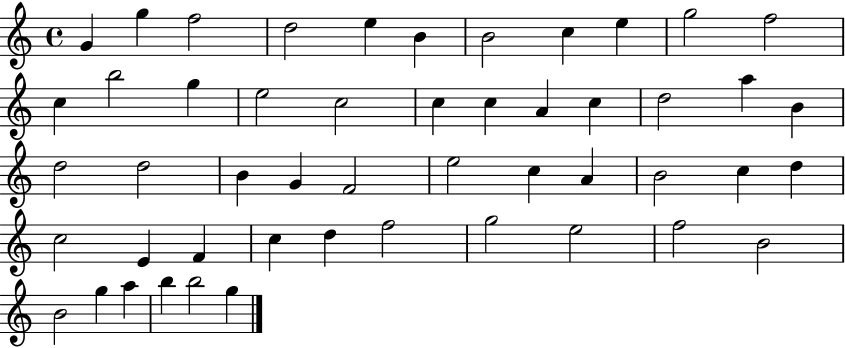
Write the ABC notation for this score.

X:1
T:
M:C
L:1/8
K:C
G2 g2 f4 | d4 e2 B2 | B4 c2 e2 | g4 f4 |
c2 b4 g2 | e4 c4 | c2 c2 A2 c2 | d4 a2 B2 |
d4 d4 | B2 G2 F4 | e4 c2 A2 | B4 c2 d2 |
c4 E2 F2 | c2 d2 f4 | g4 e4 | f4 B4 |
B4 g2 a2 | b2 b4 g2 |]